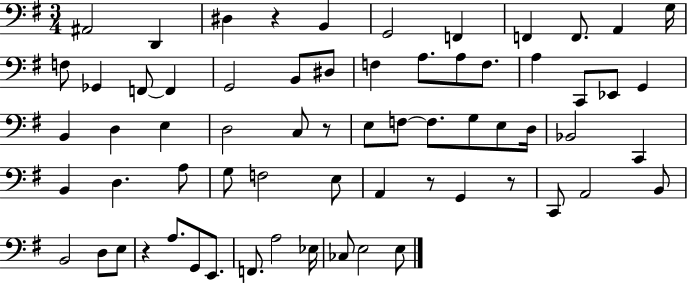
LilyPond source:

{
  \clef bass
  \numericTimeSignature
  \time 3/4
  \key g \major
  ais,2 d,4 | dis4 r4 b,4 | g,2 f,4 | f,4 f,8. a,4 g16 | \break f8 ges,4 f,8~ f,4 | g,2 b,8 dis8 | f4 a8. a8 f8. | a4 c,8 ees,8 g,4 | \break b,4 d4 e4 | d2 c8 r8 | e8 f8~ f8. g8 e8 d16 | bes,2 c,4 | \break b,4 d4. a8 | g8 f2 e8 | a,4 r8 g,4 r8 | c,8 a,2 b,8 | \break b,2 d8 e8 | r4 a8. g,8 e,8. | f,8. a2 ees16 | ces8 e2 e8 | \break \bar "|."
}